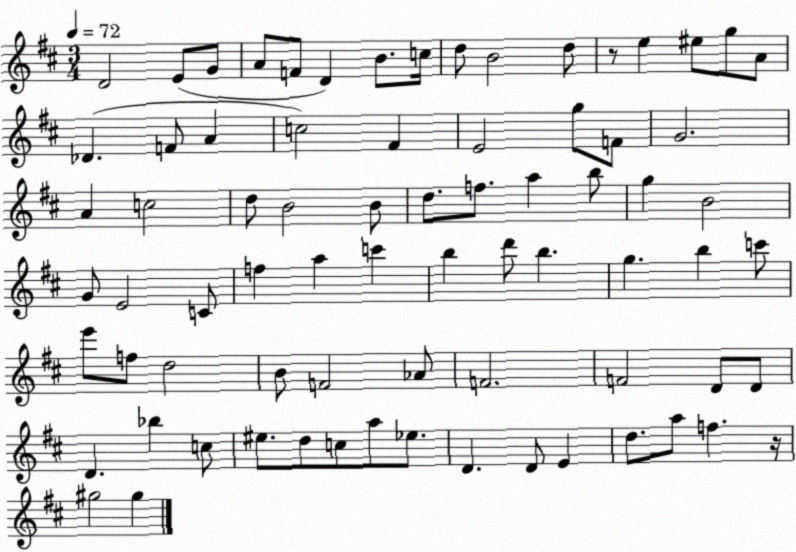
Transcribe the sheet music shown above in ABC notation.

X:1
T:
M:3/4
L:1/8
Q:1/4=72
K:D
D4 (E G | A =F D2) B3/2 =c/2 | d B4 d | z e2 ^e g A |
(_D3 =F A2 | =c4) F2 | E4 g =F | G6 |
A2 =c4 | d B4 B | d3/2 =f3/2 a2 b | g2 B4 |
G E4 =C | =f2 a2 =c'2 | b2 d' b3 | g3 b2 =c' |
e' =f d4 | B =F4 _A | =F6 | =F4 D D |
D3 _b2 =c | ^e3/2 d =c a _e3/2 | D3 D E2 | d3/2 a =f3 z/2 |
^g4 ^g2 |]